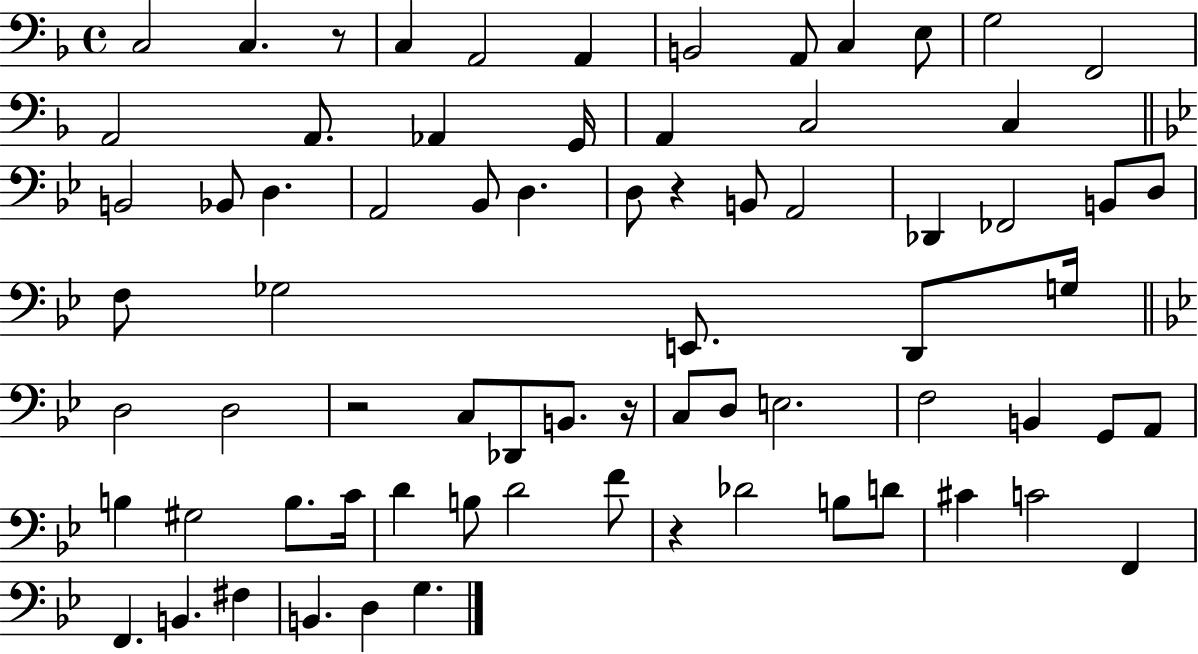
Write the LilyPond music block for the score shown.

{
  \clef bass
  \time 4/4
  \defaultTimeSignature
  \key f \major
  c2 c4. r8 | c4 a,2 a,4 | b,2 a,8 c4 e8 | g2 f,2 | \break a,2 a,8. aes,4 g,16 | a,4 c2 c4 | \bar "||" \break \key bes \major b,2 bes,8 d4. | a,2 bes,8 d4. | d8 r4 b,8 a,2 | des,4 fes,2 b,8 d8 | \break f8 ges2 e,8. d,8 g16 | \bar "||" \break \key bes \major d2 d2 | r2 c8 des,8 b,8. r16 | c8 d8 e2. | f2 b,4 g,8 a,8 | \break b4 gis2 b8. c'16 | d'4 b8 d'2 f'8 | r4 des'2 b8 d'8 | cis'4 c'2 f,4 | \break f,4. b,4. fis4 | b,4. d4 g4. | \bar "|."
}